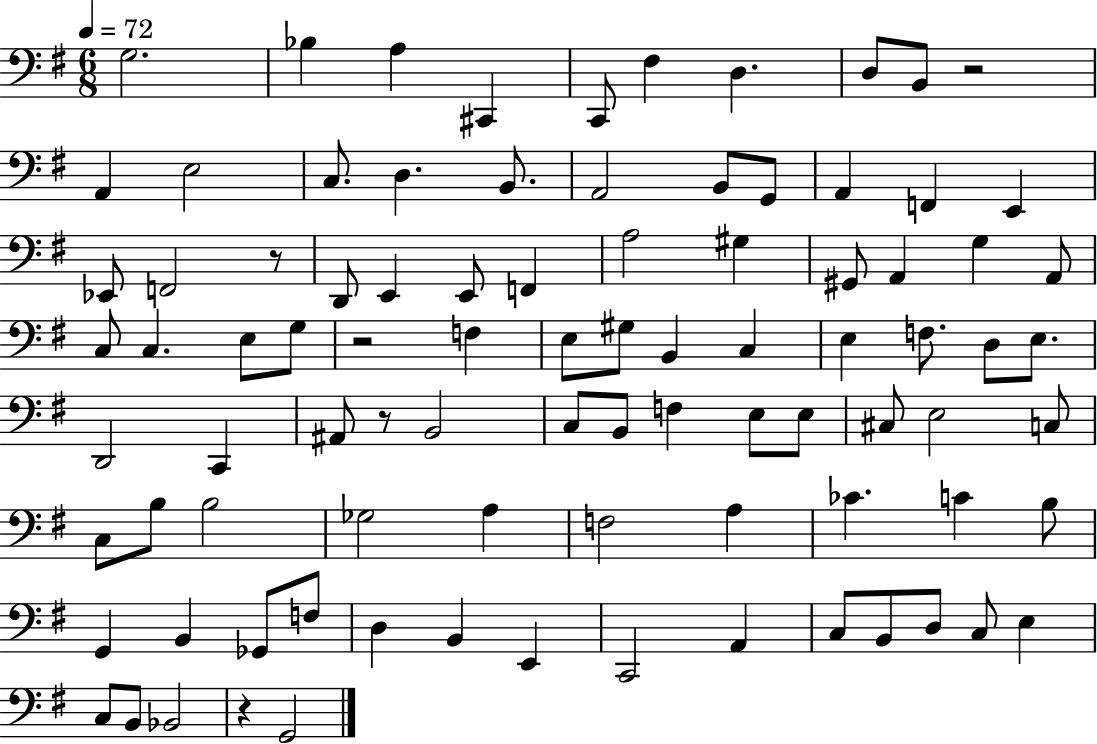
G3/h. Bb3/q A3/q C#2/q C2/e F#3/q D3/q. D3/e B2/e R/h A2/q E3/h C3/e. D3/q. B2/e. A2/h B2/e G2/e A2/q F2/q E2/q Eb2/e F2/h R/e D2/e E2/q E2/e F2/q A3/h G#3/q G#2/e A2/q G3/q A2/e C3/e C3/q. E3/e G3/e R/h F3/q E3/e G#3/e B2/q C3/q E3/q F3/e. D3/e E3/e. D2/h C2/q A#2/e R/e B2/h C3/e B2/e F3/q E3/e E3/e C#3/e E3/h C3/e C3/e B3/e B3/h Gb3/h A3/q F3/h A3/q Cb4/q. C4/q B3/e G2/q B2/q Gb2/e F3/e D3/q B2/q E2/q C2/h A2/q C3/e B2/e D3/e C3/e E3/q C3/e B2/e Bb2/h R/q G2/h